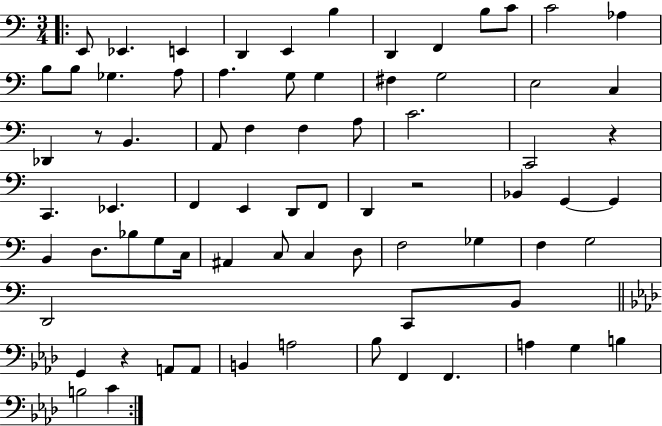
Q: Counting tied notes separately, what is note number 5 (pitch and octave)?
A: E2